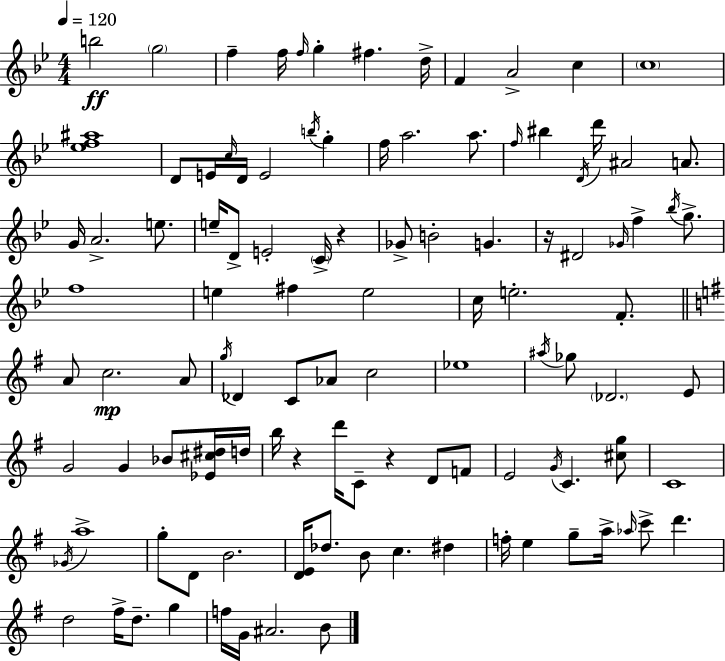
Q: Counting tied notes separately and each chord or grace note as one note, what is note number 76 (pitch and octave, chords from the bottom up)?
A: G4